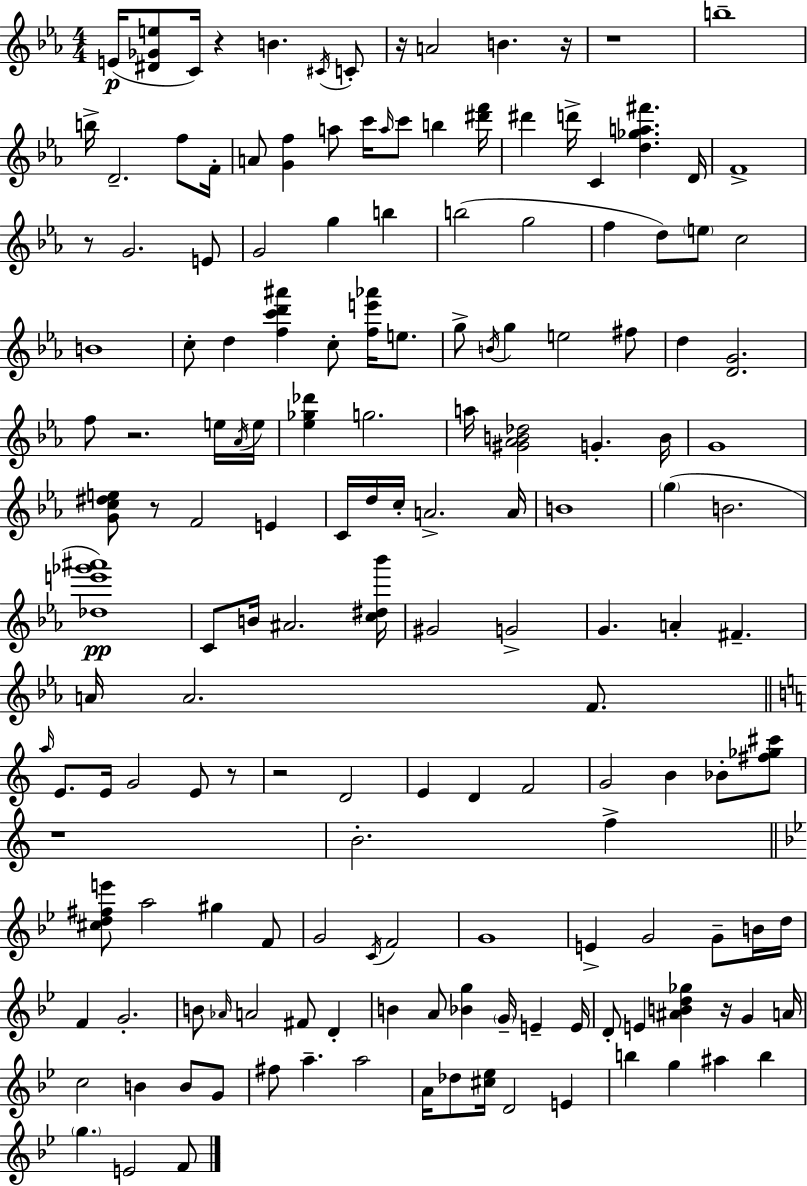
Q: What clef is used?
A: treble